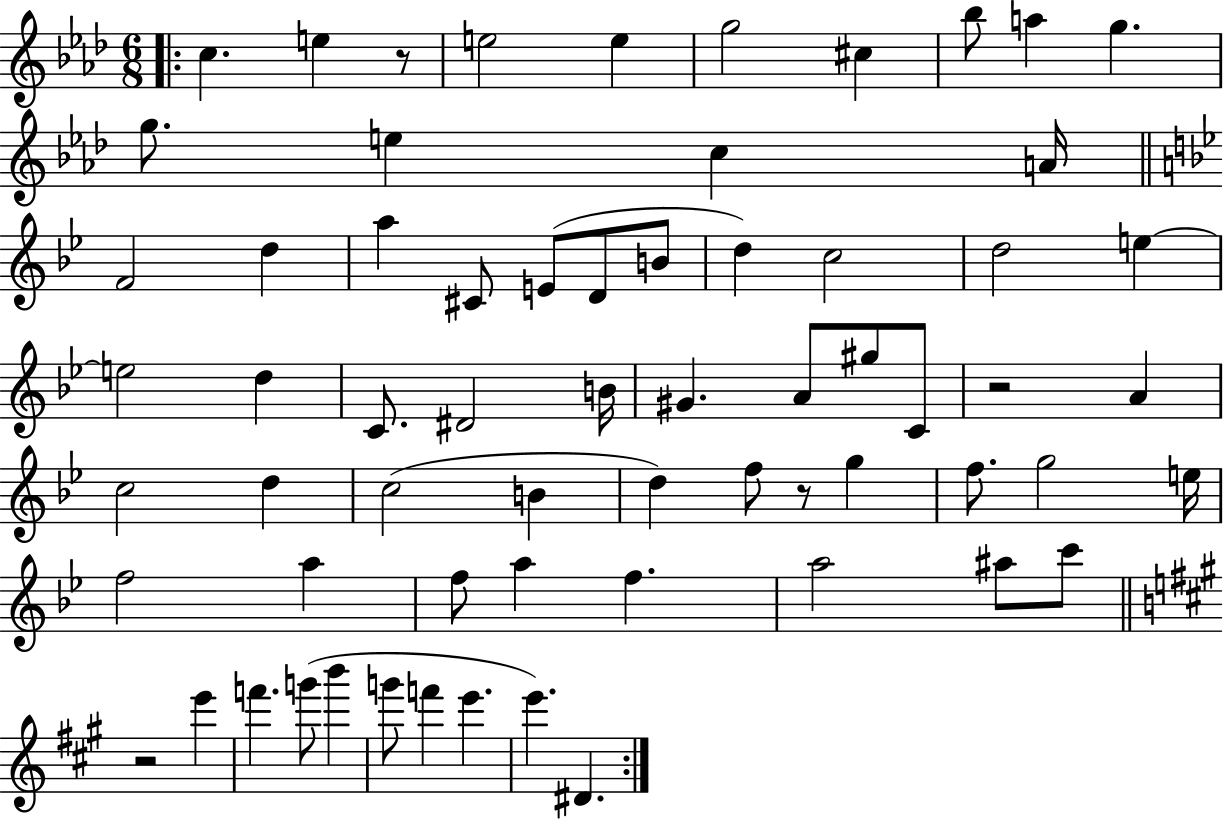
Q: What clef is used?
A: treble